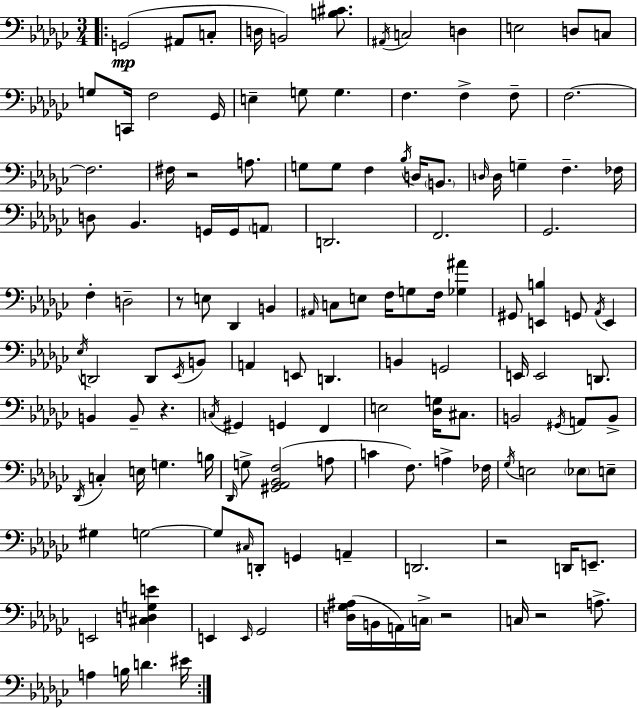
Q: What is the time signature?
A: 3/4